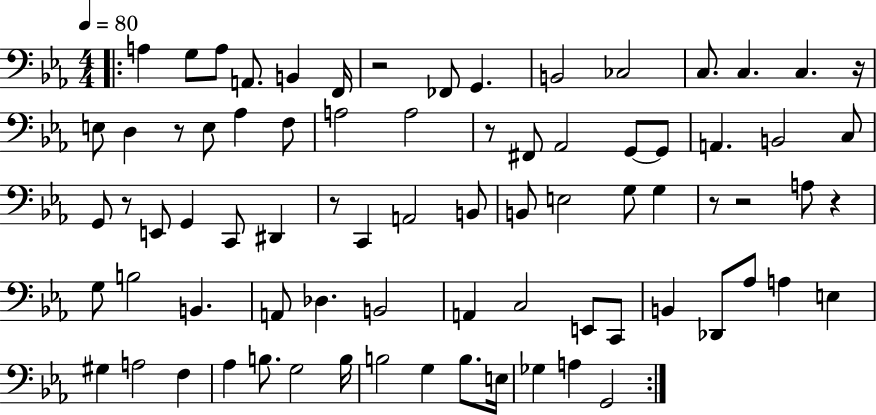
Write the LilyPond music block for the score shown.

{
  \clef bass
  \numericTimeSignature
  \time 4/4
  \key ees \major
  \tempo 4 = 80
  \repeat volta 2 { \bar ".|:" a4 g8 a8 a,8. b,4 f,16 | r2 fes,8 g,4. | b,2 ces2 | c8. c4. c4. r16 | \break e8 d4 r8 e8 aes4 f8 | a2 a2 | r8 fis,8 aes,2 g,8~ g,8 | a,4. b,2 c8 | \break g,8 r8 e,8 g,4 c,8 dis,4 | r8 c,4 a,2 b,8 | b,8 e2 g8 g4 | r8 r2 a8 r4 | \break g8 b2 b,4. | a,8 des4. b,2 | a,4 c2 e,8 c,8 | b,4 des,8 aes8 a4 e4 | \break gis4 a2 f4 | aes4 b8. g2 b16 | b2 g4 b8. e16 | ges4 a4 g,2 | \break }
}